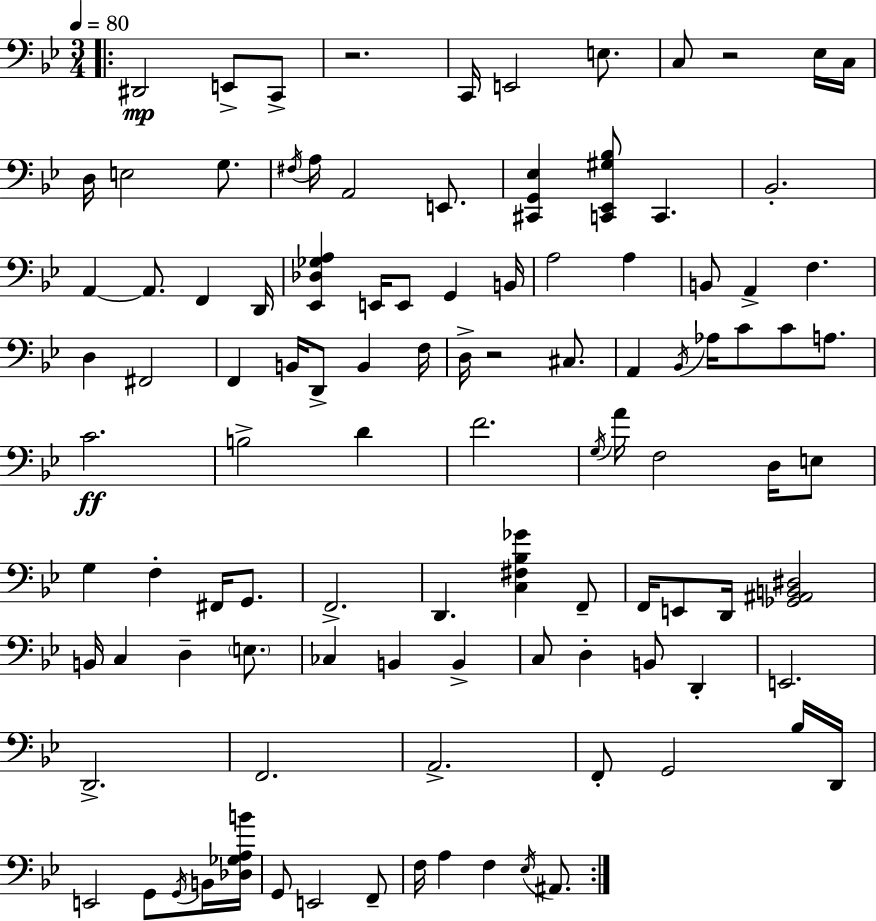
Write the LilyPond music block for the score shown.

{
  \clef bass
  \numericTimeSignature
  \time 3/4
  \key bes \major
  \tempo 4 = 80
  \repeat volta 2 { \bar ".|:" dis,2\mp e,8-> c,8-> | r2. | c,16 e,2 e8. | c8 r2 ees16 c16 | \break d16 e2 g8. | \acciaccatura { fis16 } a16 a,2 e,8. | <cis, g, ees>4 <c, ees, gis bes>8 c,4. | bes,2.-. | \break a,4~ a,8. f,4 d,16 | <ees, des ges a>4 e,16 e,8 g,4 b,16 | a2 a4 | b,8 a,4-> f4. | \break d4 fis,2 | f,4 b,16 d,8-> b,4 f16 | d16-> r2 cis8. | a,4 \acciaccatura { bes,16 } aes16 c'8 c'8 a8. | \break c'2.\ff | b2-> d'4 | f'2. | \acciaccatura { g16 } a'16 f2 d16 e8 | \break g4 f4-. fis,16 g,8. | f,2.-> | d,4. <c fis bes ges'>4 f,8-- | f,16 e,8 d,16 <ges, ais, b, dis>2 | \break b,16 c4 d4-- \parenthesize e8. | ces4 b,4 b,4-> | c8 d4-. b,8 d,4-. | e,2. | \break d,2.-> | f,2. | a,2.-> | f,8-. g,2 bes16 d,16 | \break e,2 g,8 \acciaccatura { g,16 } b,16 <des ges a b'>16 | g,8 e,2 f,8-- | f16 a4 f4 \acciaccatura { ees16 } ais,8. | }
}